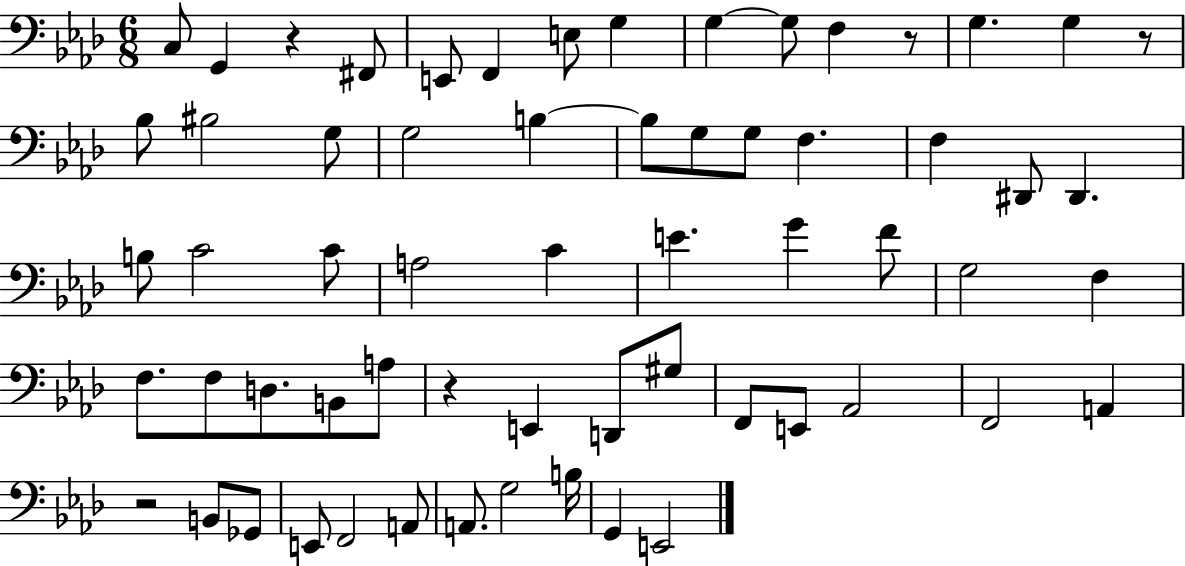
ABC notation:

X:1
T:
M:6/8
L:1/8
K:Ab clef=bass
C, G,,2 z2 ^F,, | =E,, F,,2 =E, G,2 | G,2- G, F,2 z | G,3 G,2 z |
B, ^B,4 G, | G,4 =B,2- | =B, G, G, F,3 | F,2 ^D,, ^D,,3 |
=B, C4 C | =A,4 C2 | =E3 G2 F | G,4 F,2 |
F,3/2 F, =D,3/2 =B,, =A, | z2 =E,,2 =D,, ^G, | F,, =E,, A,,4 | F,,4 =A,,2 |
z4 =B,, _G,, | =E,, F,,4 =A,, | =A,,3/2 G,4 =B,/2 | G,,2 =E,,4 |]